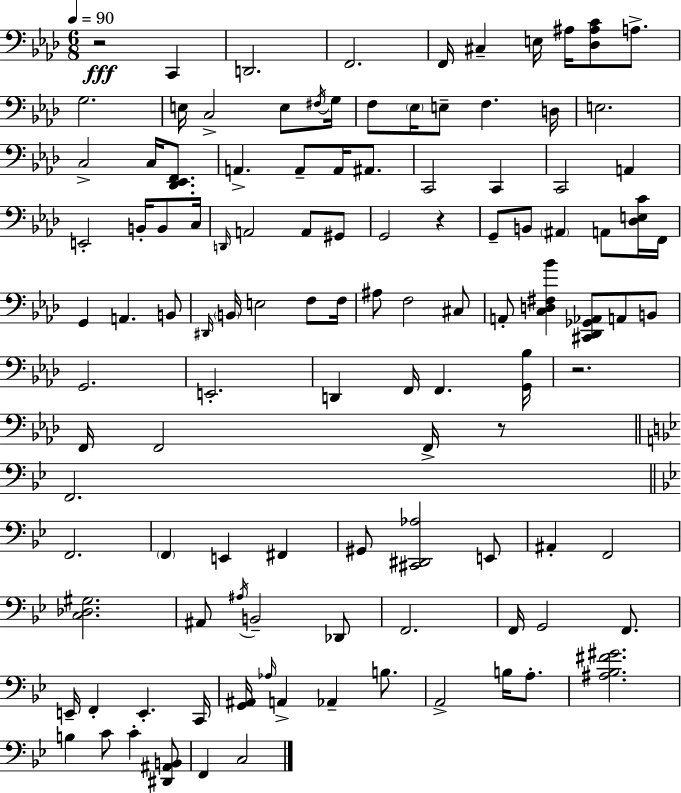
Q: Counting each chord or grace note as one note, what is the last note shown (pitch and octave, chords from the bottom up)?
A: C3